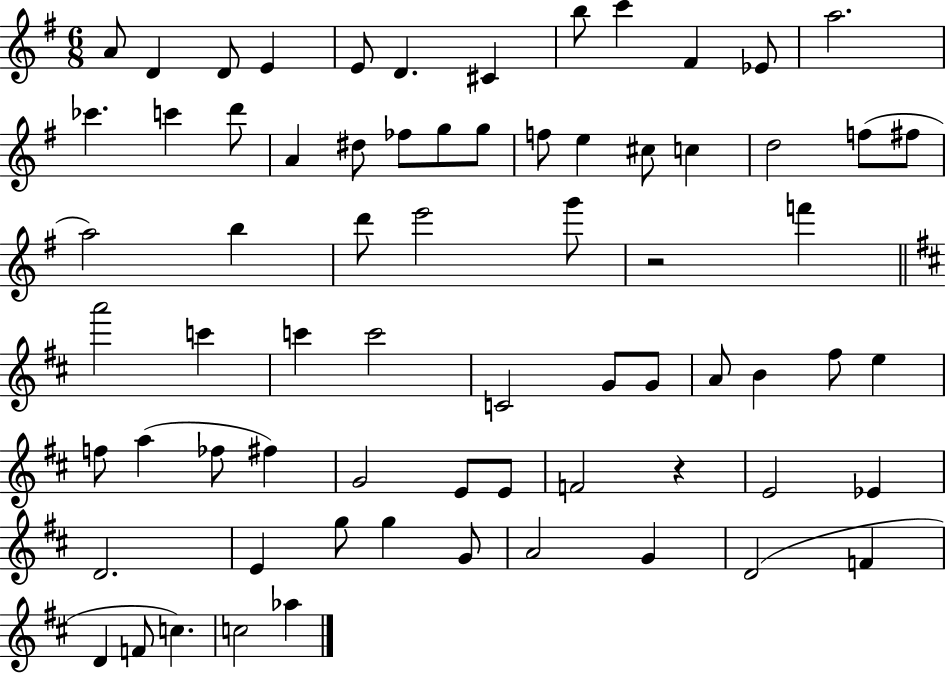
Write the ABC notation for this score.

X:1
T:
M:6/8
L:1/8
K:G
A D2 D E2 | E D3 ^C2 | b c'2 F2 _E | a6 |
_c'3 =c'2 d' | A2 ^d _f g g | =f e2 ^c =c2 | d4 (=f ^f |
a4) b2 | d' e'4 g' | z4 =f'2 ||
K:D
a'4 =c'2 | =c'2 =c'4 | =C4 G G | A B2 f e2 |
=f (a2 _f ^f2) | G4 E E | =F4 z2 | E4 _E2 |
D6 | E2 g g2 G | A4 G2 | (D4 =F2 |
D2 =F =c3) | =c4 _a2 |]